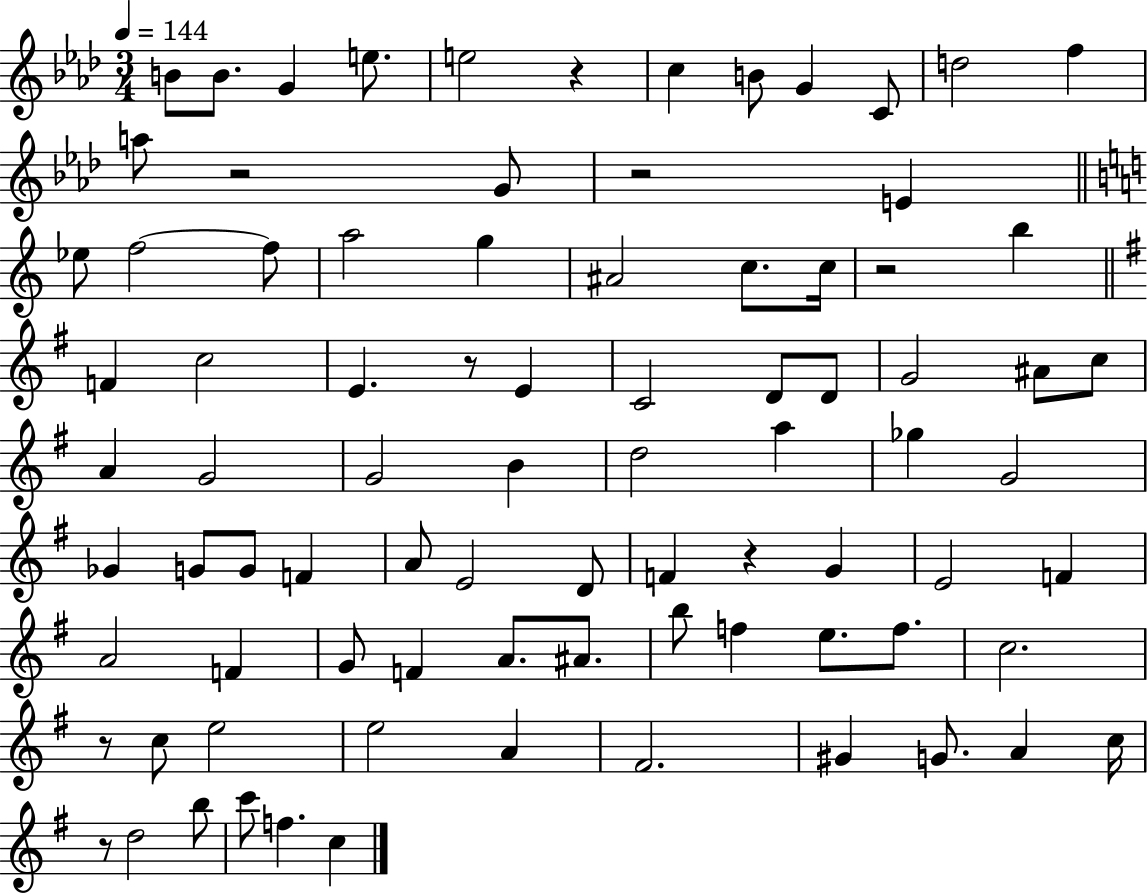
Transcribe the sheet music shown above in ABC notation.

X:1
T:
M:3/4
L:1/8
Q:1/4=144
K:Ab
=B =B3/2 G2 =e3/2 | =e4 z2 | c2 =B G2 C | =d4 f2 |
=a z4 G | z4 =E2 ||
K:Am
_e f4- f | a4 g2 | ^A4 c3/2 c/2 | z4 b2 ||
K:G
=F2 c4 | E3 z E2 | C4 D D | G4 ^A c |
A2 G4 | G4 B2 | d4 a2 | _g2 =G4 |
_G2 =G =G =F2 | A E4 D | =F2 z2 G2 | E4 =F2 |
A4 =F2 | G =F2 A3/2 ^A3/2 | b =f2 e3/2 =f3/2 | c6 |
z c e4 | e4 A2 | F6 | ^G2 =G3/2 A2 c/2 |
z d4 b | c' =f3 c2 |]